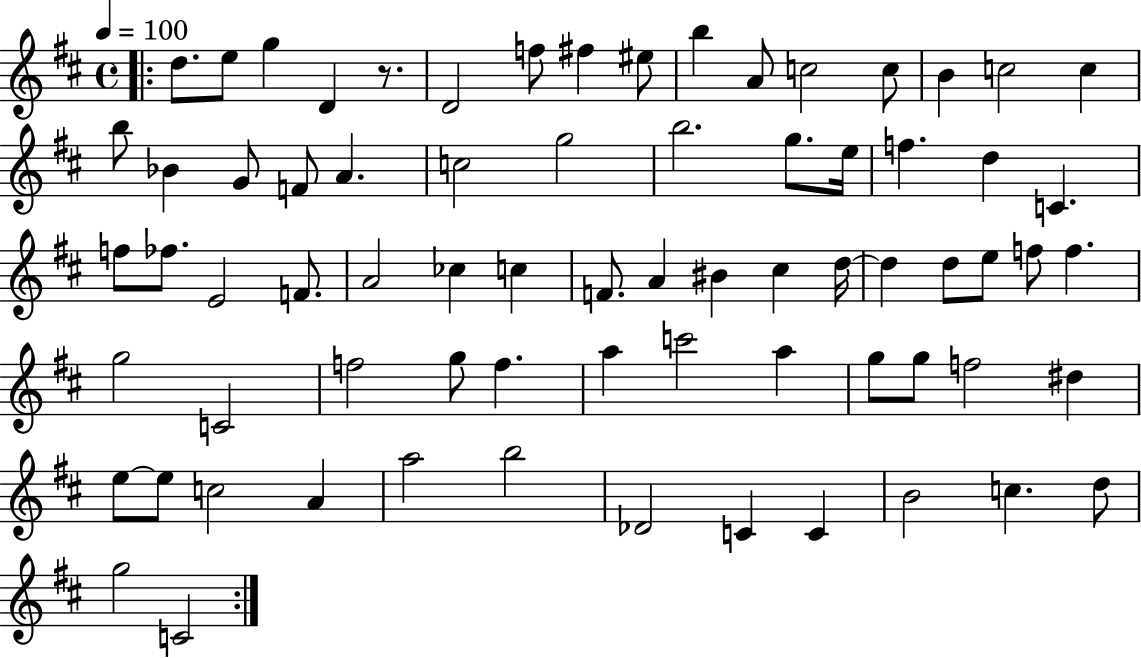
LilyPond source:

{
  \clef treble
  \time 4/4
  \defaultTimeSignature
  \key d \major
  \tempo 4 = 100
  \repeat volta 2 { \bar ".|:" d''8. e''8 g''4 d'4 r8. | d'2 f''8 fis''4 eis''8 | b''4 a'8 c''2 c''8 | b'4 c''2 c''4 | \break b''8 bes'4 g'8 f'8 a'4. | c''2 g''2 | b''2. g''8. e''16 | f''4. d''4 c'4. | \break f''8 fes''8. e'2 f'8. | a'2 ces''4 c''4 | f'8. a'4 bis'4 cis''4 d''16~ | d''4 d''8 e''8 f''8 f''4. | \break g''2 c'2 | f''2 g''8 f''4. | a''4 c'''2 a''4 | g''8 g''8 f''2 dis''4 | \break e''8~ e''8 c''2 a'4 | a''2 b''2 | des'2 c'4 c'4 | b'2 c''4. d''8 | \break g''2 c'2 | }
}